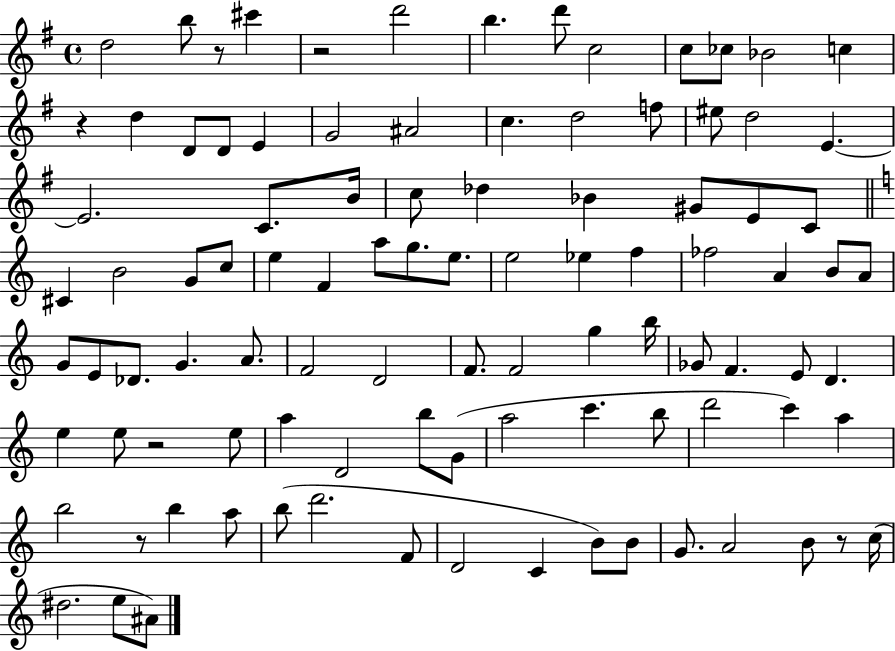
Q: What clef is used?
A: treble